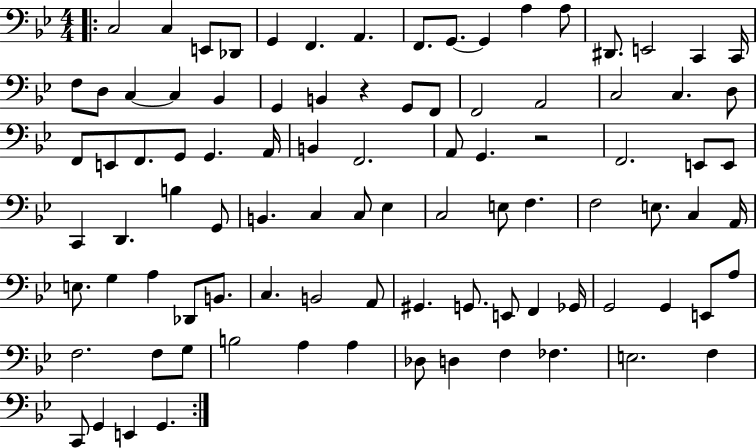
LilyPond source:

{
  \clef bass
  \numericTimeSignature
  \time 4/4
  \key bes \major
  \repeat volta 2 { \bar ".|:" c2 c4 e,8 des,8 | g,4 f,4. a,4. | f,8. g,8.~ g,4 a4 a8 | dis,8. e,2 c,4 c,16 | \break f8 d8 c4~ c4 bes,4 | g,4 b,4 r4 g,8 f,8 | f,2 a,2 | c2 c4. d8 | \break f,8 e,8 f,8. g,8 g,4. a,16 | b,4 f,2. | a,8 g,4. r2 | f,2. e,8 e,8 | \break c,4 d,4. b4 g,8 | b,4. c4 c8 ees4 | c2 e8 f4. | f2 e8. c4 a,16 | \break e8. g4 a4 des,8 b,8. | c4. b,2 a,8 | gis,4. g,8. e,8 f,4 ges,16 | g,2 g,4 e,8 a8 | \break f2. f8 g8 | b2 a4 a4 | des8 d4 f4 fes4. | e2. f4 | \break c,8 g,4 e,4 g,4. | }
}